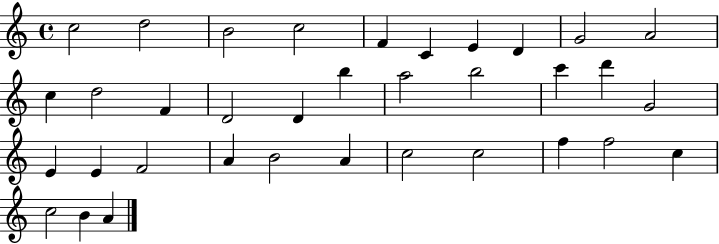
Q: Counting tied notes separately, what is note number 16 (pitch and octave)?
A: B5